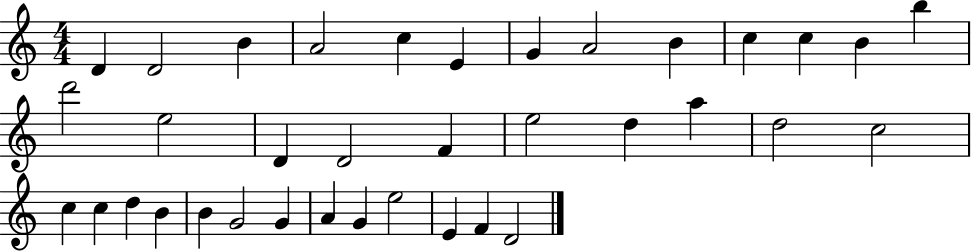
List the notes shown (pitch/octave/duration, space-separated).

D4/q D4/h B4/q A4/h C5/q E4/q G4/q A4/h B4/q C5/q C5/q B4/q B5/q D6/h E5/h D4/q D4/h F4/q E5/h D5/q A5/q D5/h C5/h C5/q C5/q D5/q B4/q B4/q G4/h G4/q A4/q G4/q E5/h E4/q F4/q D4/h